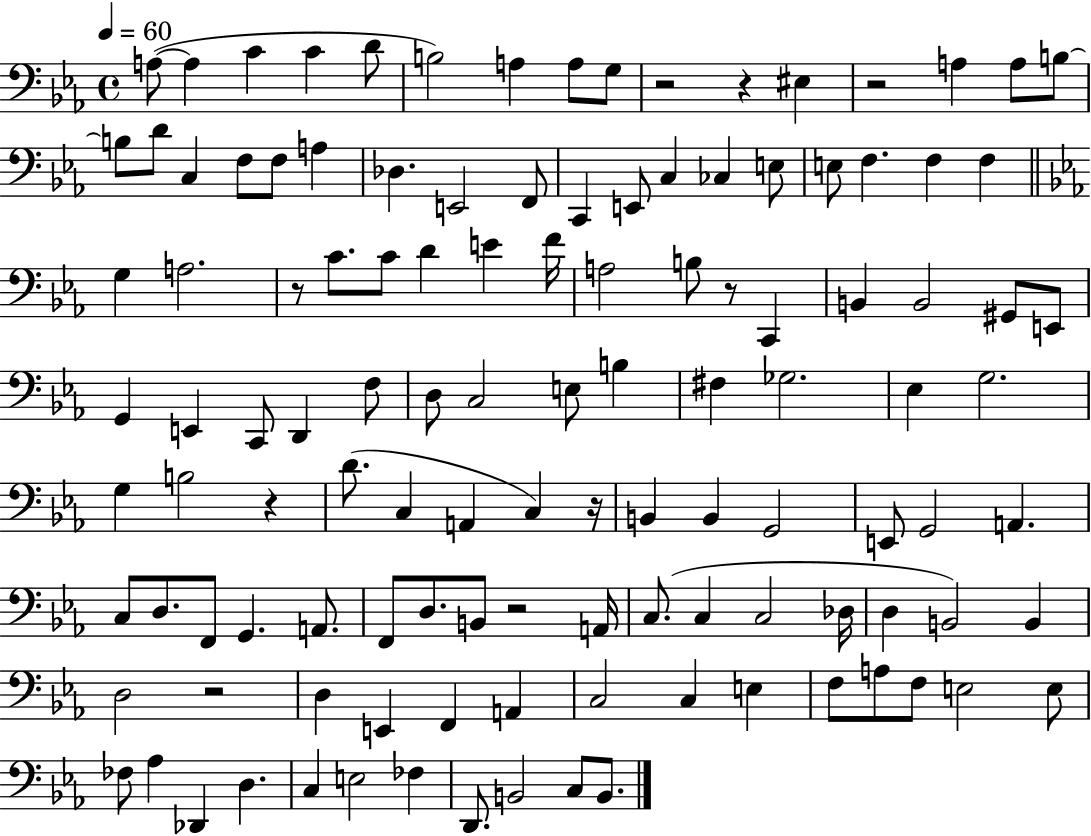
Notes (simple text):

A3/e A3/q C4/q C4/q D4/e B3/h A3/q A3/e G3/e R/h R/q E#3/q R/h A3/q A3/e B3/e B3/e D4/e C3/q F3/e F3/e A3/q Db3/q. E2/h F2/e C2/q E2/e C3/q Cb3/q E3/e E3/e F3/q. F3/q F3/q G3/q A3/h. R/e C4/e. C4/e D4/q E4/q F4/s A3/h B3/e R/e C2/q B2/q B2/h G#2/e E2/e G2/q E2/q C2/e D2/q F3/e D3/e C3/h E3/e B3/q F#3/q Gb3/h. Eb3/q G3/h. G3/q B3/h R/q D4/e. C3/q A2/q C3/q R/s B2/q B2/q G2/h E2/e G2/h A2/q. C3/e D3/e. F2/e G2/q. A2/e. F2/e D3/e. B2/e R/h A2/s C3/e. C3/q C3/h Db3/s D3/q B2/h B2/q D3/h R/h D3/q E2/q F2/q A2/q C3/h C3/q E3/q F3/e A3/e F3/e E3/h E3/e Fb3/e Ab3/q Db2/q D3/q. C3/q E3/h Fb3/q D2/e. B2/h C3/e B2/e.